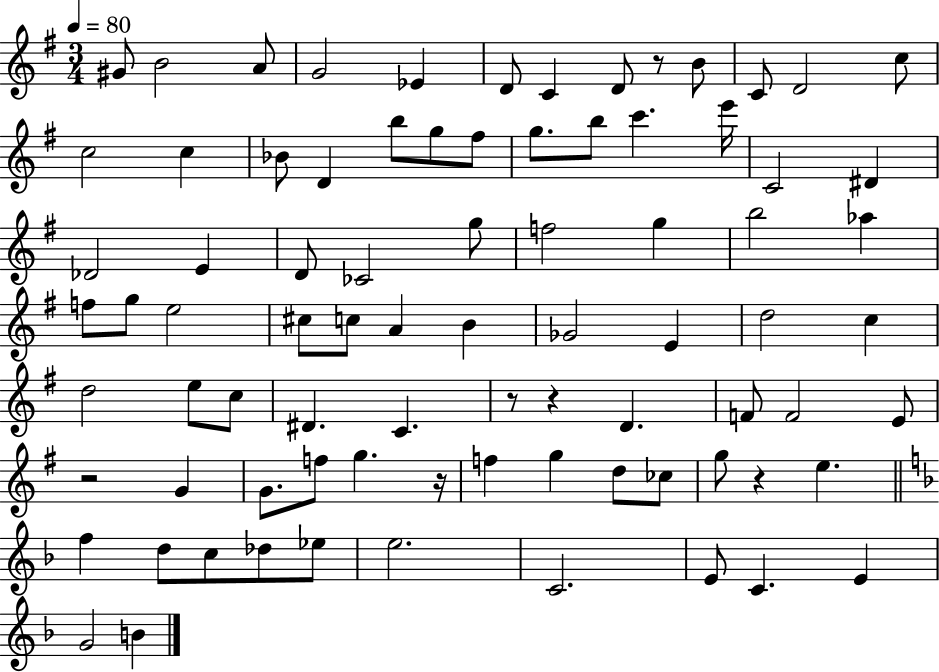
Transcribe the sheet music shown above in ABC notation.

X:1
T:
M:3/4
L:1/8
Q:1/4=80
K:G
^G B4 A | G4 _E2 | D C2 D z B | C D4 c |
c4 c2 | _B D2 =b g f | g3/2 b c'3 e'/2 | C4 ^D2 |
_D4 E2 | D _C4 g | =f4 g2 | b4 _a2 |
=f g e4 | ^c =c A2 B2 | _G4 E2 | d4 c2 |
d4 e c | ^D3 C3 | z z2 D3 | =F =F4 E |
z4 G2 | G3/2 =f g3 z/2 | =f2 g2 d _c | g z2 e3 ||
K:F
f2 d c _d _e | e6 | C6 | E C3 E2 |
G4 =B2 |]